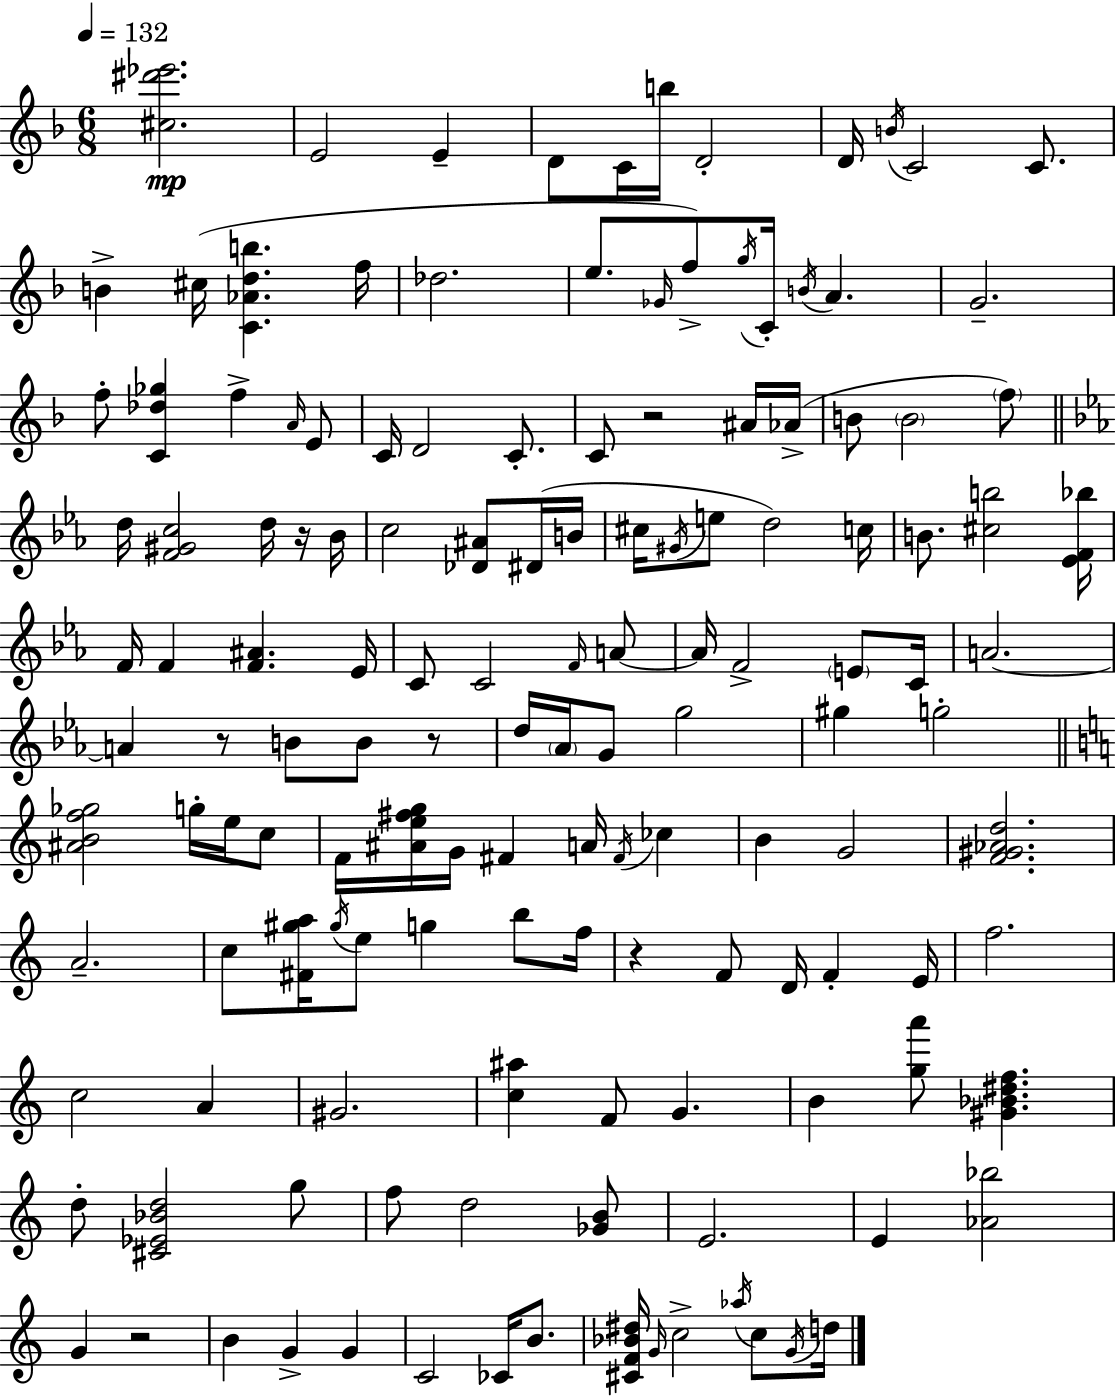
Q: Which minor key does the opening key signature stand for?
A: D minor